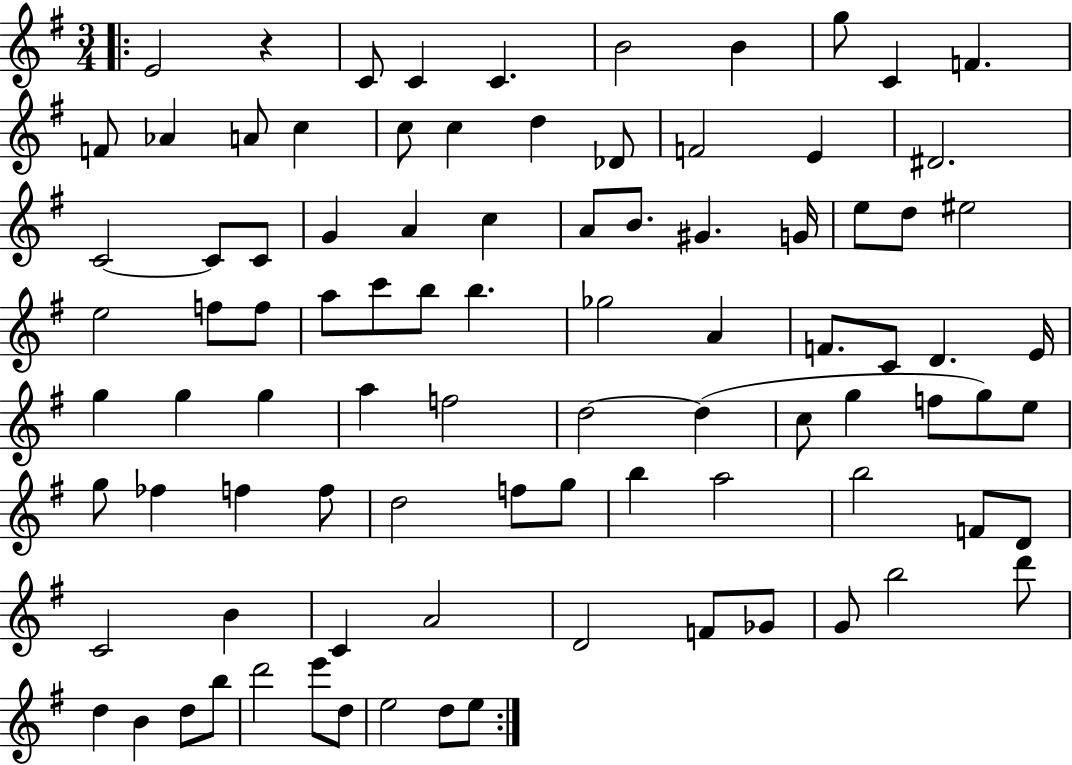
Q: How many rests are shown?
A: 1